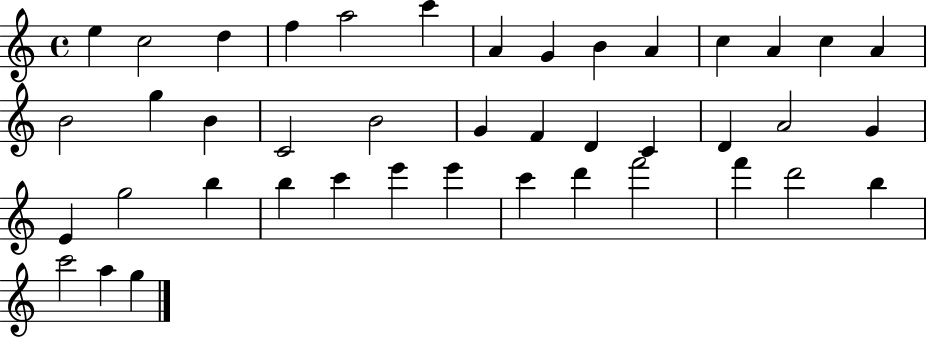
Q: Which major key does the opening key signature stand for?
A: C major